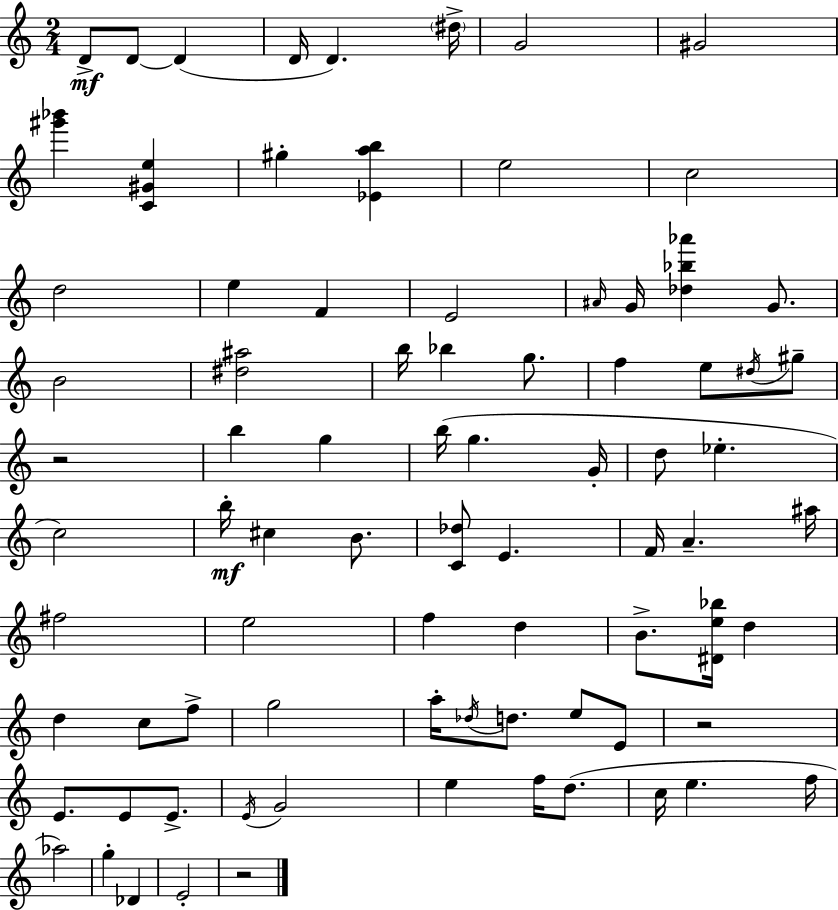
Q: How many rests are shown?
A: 3